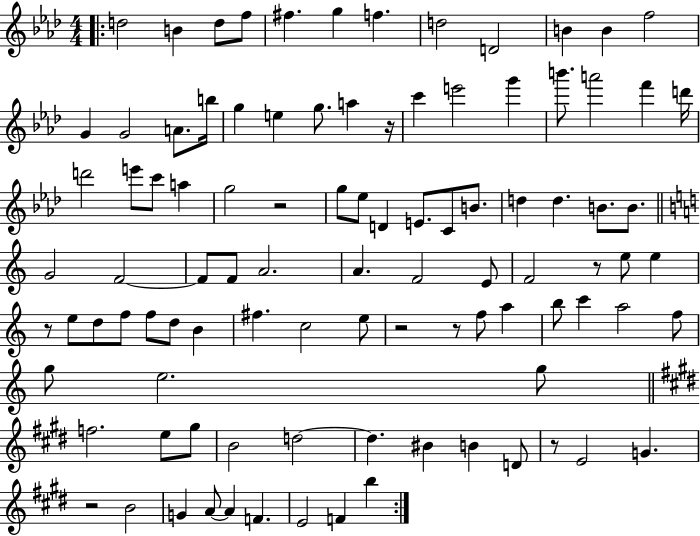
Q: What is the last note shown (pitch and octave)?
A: B5